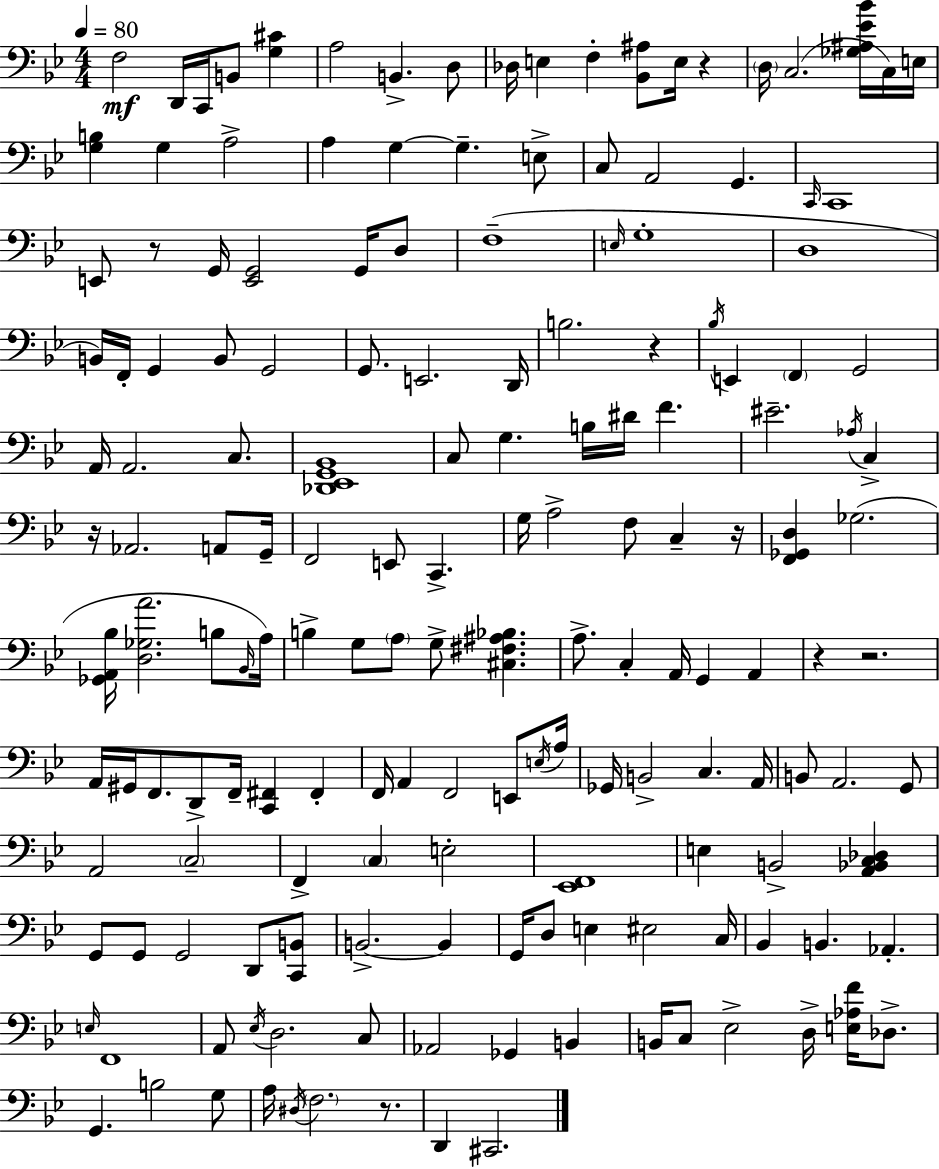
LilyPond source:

{
  \clef bass
  \numericTimeSignature
  \time 4/4
  \key g \minor
  \tempo 4 = 80
  f2\mf d,16 c,16 b,8 <g cis'>4 | a2 b,4.-> d8 | des16 e4 f4-. <bes, ais>8 e16 r4 | \parenthesize d16 c2.( <ges ais ees' bes'>16 c16) e16 | \break <g b>4 g4 a2-> | a4 g4~ g4.-- e8-> | c8 a,2 g,4. | \grace { c,16 } c,1 | \break e,8 r8 g,16 <e, g,>2 g,16 d8 | f1--( | \grace { e16 } g1-. | d1 | \break b,16) f,16-. g,4 b,8 g,2 | g,8. e,2. d,16 | b2. r4 | \acciaccatura { bes16 } e,4 \parenthesize f,4 g,2 | \break a,16 a,2. c8. | <des, ees, g, bes,>1 | c8 g4. b16 dis'16 f'4. | eis'2.-- \acciaccatura { aes16 } c4-> | \break r16 aes,2. a,8 g,16-- | f,2 e,8 c,4.-> | g16 a2-> f8 c4-- r16 | <f, ges, d>4 ges2.( | \break <ges, a, bes>16 <d ges a'>2. b8 \grace { bes,16 } a16) | b4-> g8 \parenthesize a8 g8-> <cis fis ais bes>4. | a8.-> c4-. a,16 g,4 a,4 | r4 r2. | \break a,16 gis,16 f,8. d,8-> f,16-- <c, fis,>4 fis,4-. | f,16 a,4 f,2 e,8 \acciaccatura { e16 } a16 | ges,16 b,2-> c4. a,16 | b,8 a,2. g,8 | \break a,2 \parenthesize c2-- | f,4-> \parenthesize c4 e2-. | <ees, f,>1 | e4 b,2-> <a, bes, c des>4 | \break g,8 g,8 g,2 d,8 <c, b,>8 | b,2.->~ b,4 | g,16 d8 e4 eis2 c16 | bes,4 b,4. aes,4.-. | \break \grace { e16 } f,1 | a,8 \acciaccatura { ees16 } d2. c8 | aes,2 ges,4 b,4 | b,16 c8 ees2-> d16-> <e aes f'>16 des8.-> | \break g,4. b2 g8 | a16 \acciaccatura { dis16 } \parenthesize f2. r8. | d,4 cis,2. | \bar "|."
}